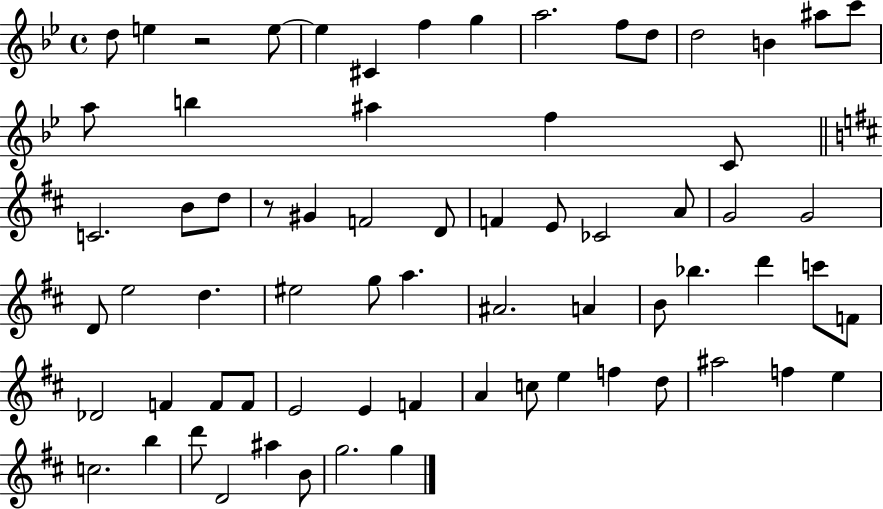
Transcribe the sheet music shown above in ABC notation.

X:1
T:
M:C
L:1/8
K:Bb
d =e2 z4 =e- | =e2 ^C2 f2 g2 | a6 f d | d4 =B2 ^a c' |
a =b2 ^a2 f2 C ||
K:D
=C6 B d | z ^G2 =F4 D | =F2 E _C4 A | G4 G4 |
D e4 d3 | ^e4 g a3 | ^A6 =A2 | B _b3 d'2 =c' =F |
_D4 =F2 =F =F | E4 E2 =F2 | A2 =c e2 =f2 d | ^a4 =f2 e2 |
=c6 b2 | d' D4 ^a2 B | g6 g2 |]